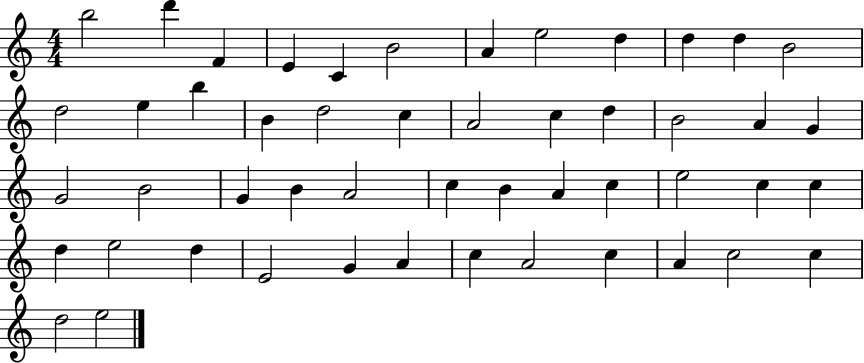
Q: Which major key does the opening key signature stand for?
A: C major